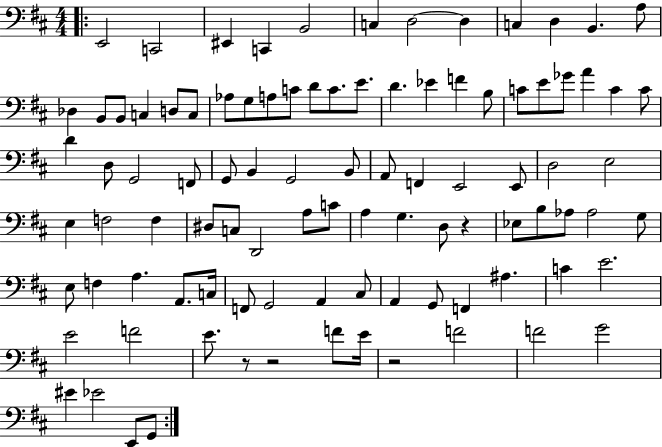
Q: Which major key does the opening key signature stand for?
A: D major